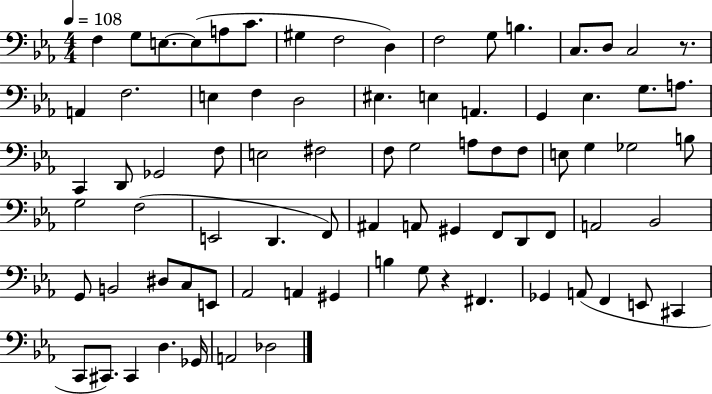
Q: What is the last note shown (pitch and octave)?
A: Db3